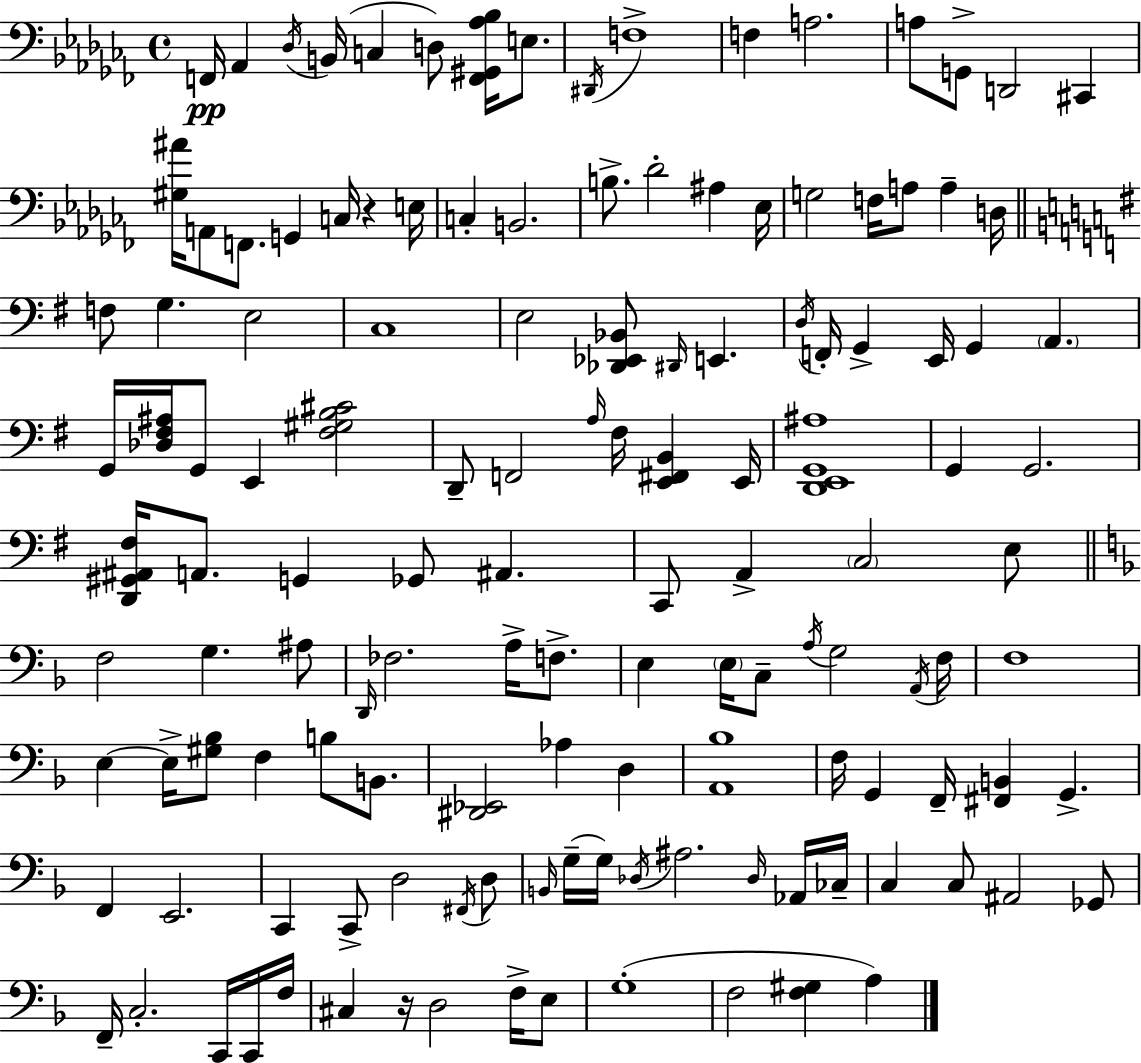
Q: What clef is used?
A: bass